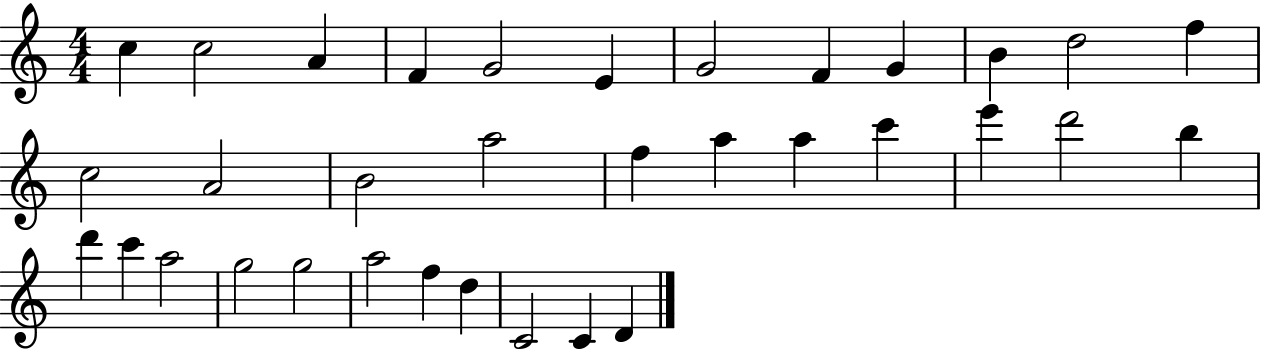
C5/q C5/h A4/q F4/q G4/h E4/q G4/h F4/q G4/q B4/q D5/h F5/q C5/h A4/h B4/h A5/h F5/q A5/q A5/q C6/q E6/q D6/h B5/q D6/q C6/q A5/h G5/h G5/h A5/h F5/q D5/q C4/h C4/q D4/q